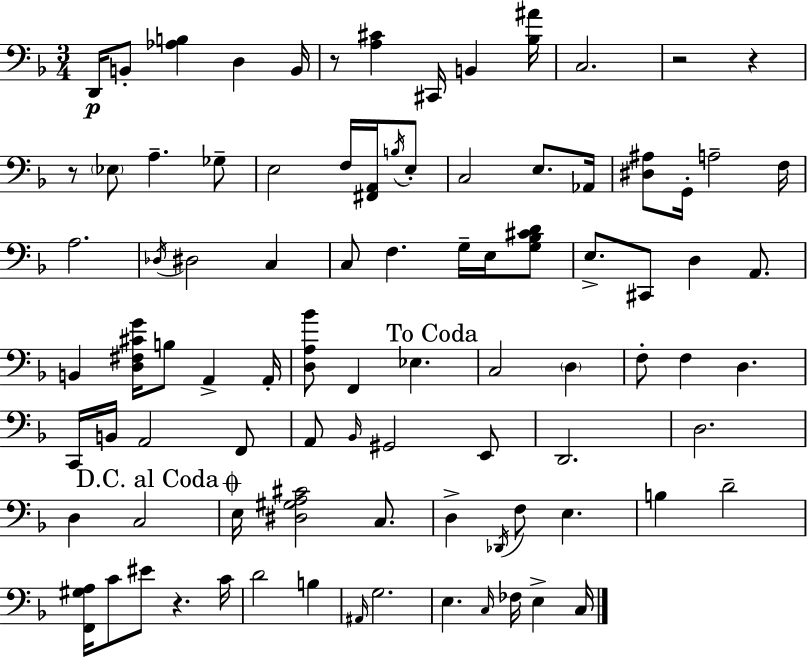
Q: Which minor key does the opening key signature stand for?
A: D minor